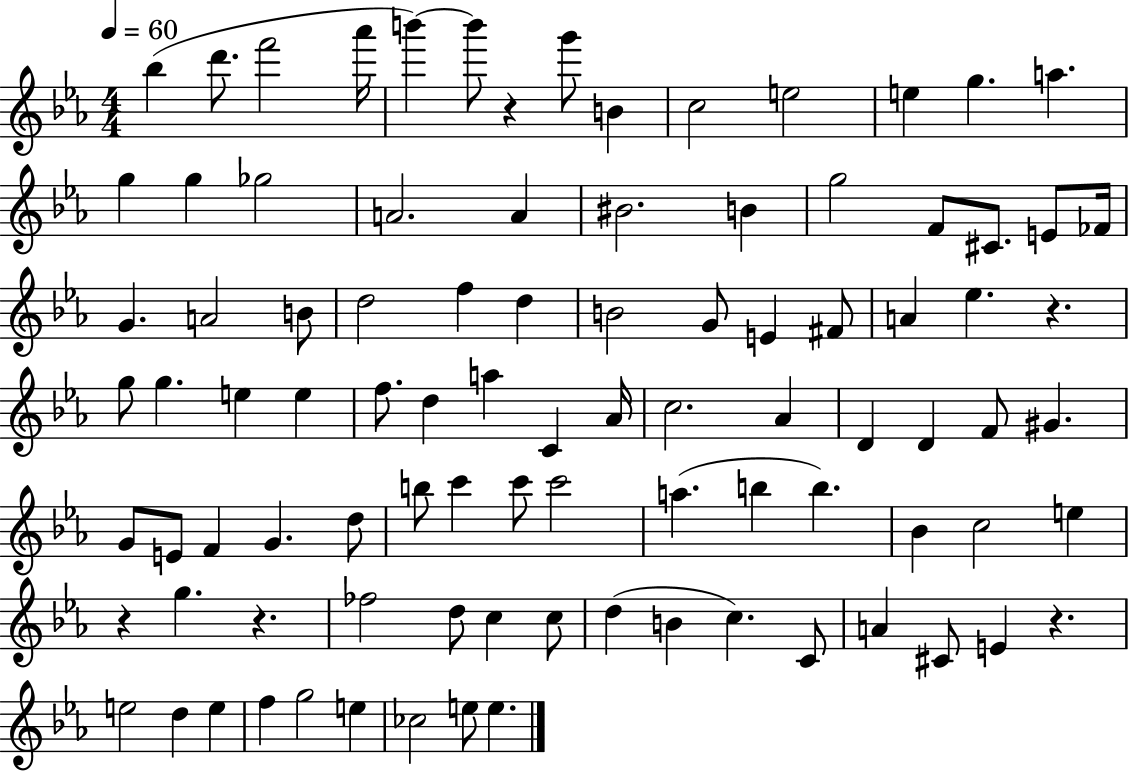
Bb5/q D6/e. F6/h Ab6/s B6/q B6/e R/q G6/e B4/q C5/h E5/h E5/q G5/q. A5/q. G5/q G5/q Gb5/h A4/h. A4/q B#4/h. B4/q G5/h F4/e C#4/e. E4/e Fb4/s G4/q. A4/h B4/e D5/h F5/q D5/q B4/h G4/e E4/q F#4/e A4/q Eb5/q. R/q. G5/e G5/q. E5/q E5/q F5/e. D5/q A5/q C4/q Ab4/s C5/h. Ab4/q D4/q D4/q F4/e G#4/q. G4/e E4/e F4/q G4/q. D5/e B5/e C6/q C6/e C6/h A5/q. B5/q B5/q. Bb4/q C5/h E5/q R/q G5/q. R/q. Fb5/h D5/e C5/q C5/e D5/q B4/q C5/q. C4/e A4/q C#4/e E4/q R/q. E5/h D5/q E5/q F5/q G5/h E5/q Cb5/h E5/e E5/q.